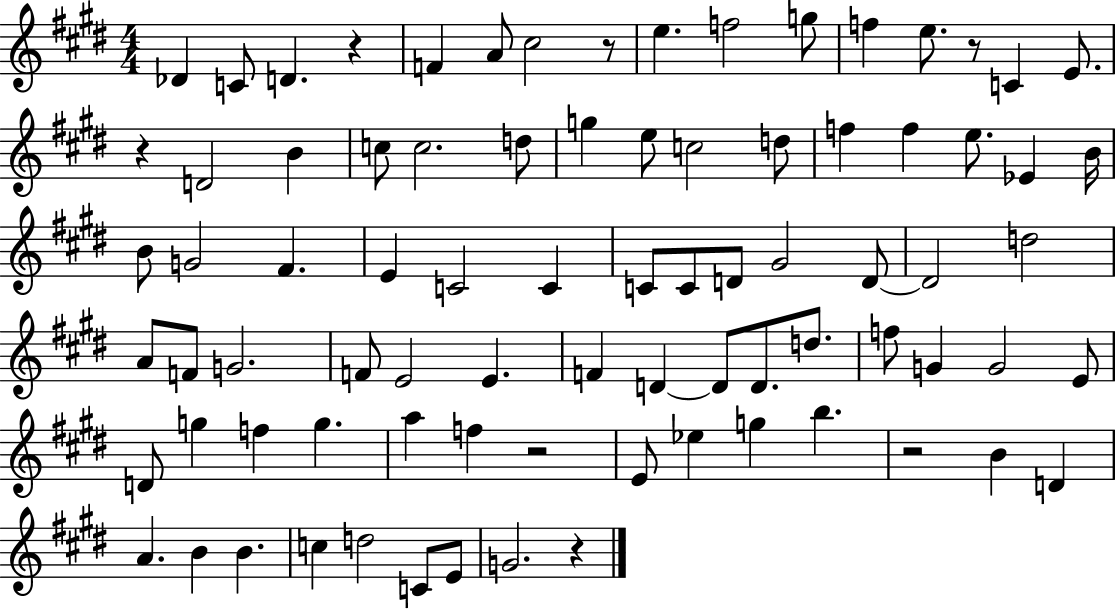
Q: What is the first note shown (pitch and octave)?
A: Db4